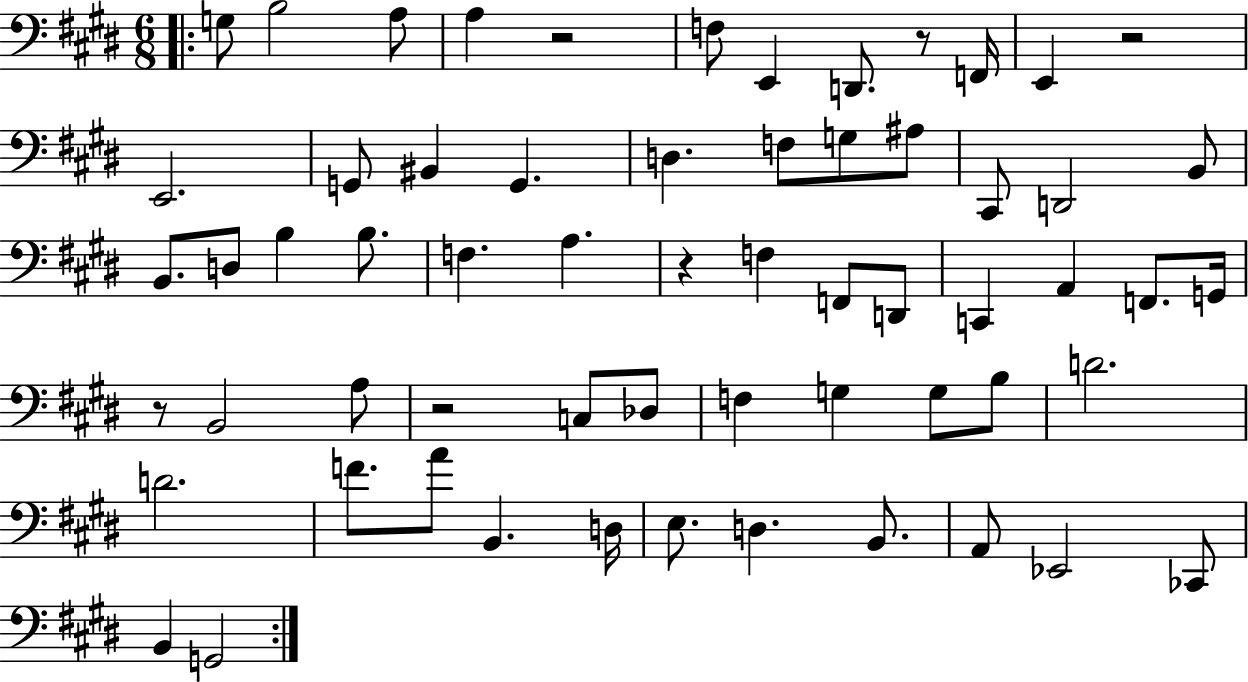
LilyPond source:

{
  \clef bass
  \numericTimeSignature
  \time 6/8
  \key e \major
  \repeat volta 2 { \bar ".|:" g8 b2 a8 | a4 r2 | f8 e,4 d,8. r8 f,16 | e,4 r2 | \break e,2. | g,8 bis,4 g,4. | d4. f8 g8 ais8 | cis,8 d,2 b,8 | \break b,8. d8 b4 b8. | f4. a4. | r4 f4 f,8 d,8 | c,4 a,4 f,8. g,16 | \break r8 b,2 a8 | r2 c8 des8 | f4 g4 g8 b8 | d'2. | \break d'2. | f'8. a'8 b,4. d16 | e8. d4. b,8. | a,8 ees,2 ces,8 | \break b,4 g,2 | }
}